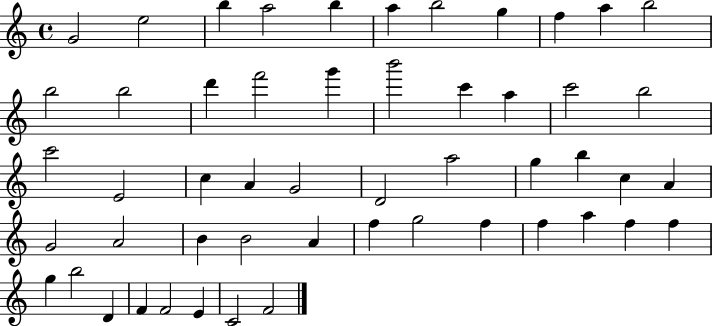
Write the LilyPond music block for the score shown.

{
  \clef treble
  \time 4/4
  \defaultTimeSignature
  \key c \major
  g'2 e''2 | b''4 a''2 b''4 | a''4 b''2 g''4 | f''4 a''4 b''2 | \break b''2 b''2 | d'''4 f'''2 g'''4 | b'''2 c'''4 a''4 | c'''2 b''2 | \break c'''2 e'2 | c''4 a'4 g'2 | d'2 a''2 | g''4 b''4 c''4 a'4 | \break g'2 a'2 | b'4 b'2 a'4 | f''4 g''2 f''4 | f''4 a''4 f''4 f''4 | \break g''4 b''2 d'4 | f'4 f'2 e'4 | c'2 f'2 | \bar "|."
}